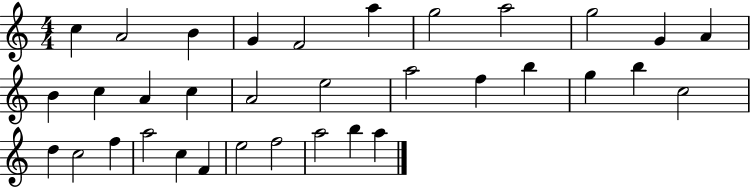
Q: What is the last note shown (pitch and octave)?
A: A5